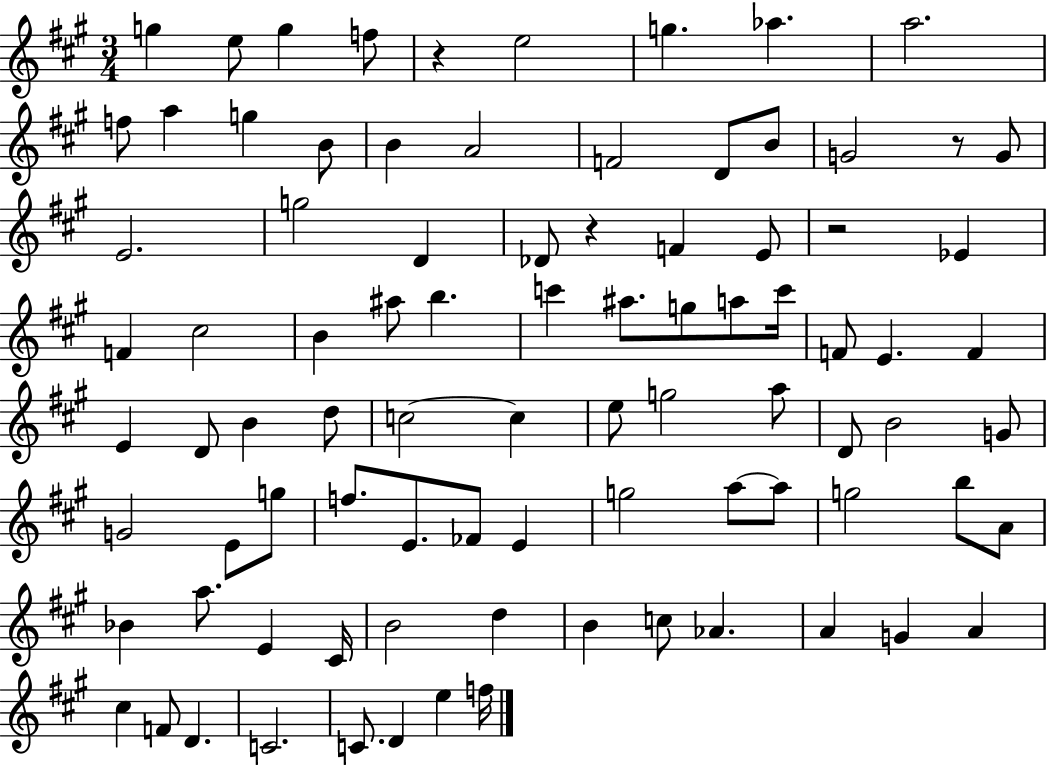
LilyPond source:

{
  \clef treble
  \numericTimeSignature
  \time 3/4
  \key a \major
  g''4 e''8 g''4 f''8 | r4 e''2 | g''4. aes''4. | a''2. | \break f''8 a''4 g''4 b'8 | b'4 a'2 | f'2 d'8 b'8 | g'2 r8 g'8 | \break e'2. | g''2 d'4 | des'8 r4 f'4 e'8 | r2 ees'4 | \break f'4 cis''2 | b'4 ais''8 b''4. | c'''4 ais''8. g''8 a''8 c'''16 | f'8 e'4. f'4 | \break e'4 d'8 b'4 d''8 | c''2~ c''4 | e''8 g''2 a''8 | d'8 b'2 g'8 | \break g'2 e'8 g''8 | f''8. e'8. fes'8 e'4 | g''2 a''8~ a''8 | g''2 b''8 a'8 | \break bes'4 a''8. e'4 cis'16 | b'2 d''4 | b'4 c''8 aes'4. | a'4 g'4 a'4 | \break cis''4 f'8 d'4. | c'2. | c'8. d'4 e''4 f''16 | \bar "|."
}